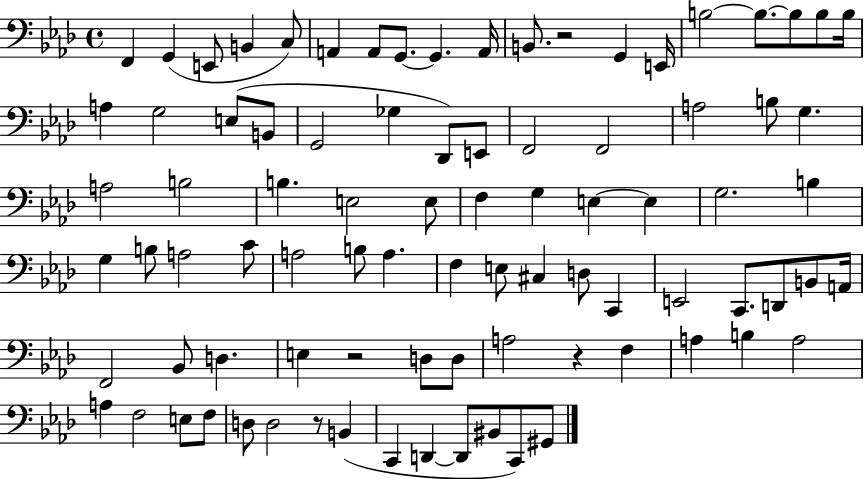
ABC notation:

X:1
T:
M:C
L:1/8
K:Ab clef=bass
F,,2 (G,,2 =E,, =B,,2 C,) | =A,,2 =A,, G,,3/2- G,,3 =A,,/2 | =B,,3/2 z4 G,,2 =E,,/2 | =B,4- =B,3/2- =B, =B, =B,/2 |
=A,2 G,4 (=E, =B,, | G,,4 _G,2 D,,) =E,, | F,,4 F,,4 | =A,4 =B, G,3 |
=A,4 =B,4 | =B,3 =E,4 =E, | F,2 G,2 =E,2- =E,2 | G,6 =B,2 |
G,2 =B, =A,4 C | =A,4 =B, =A,3 | F,2 =E, ^C,2 =D, =C,,2 | =E,,4 C,,3/2 =D,, =B,, =A,,/2 |
F,,4 B,, =D,3 | =E,2 z4 =D, =D, | =A,4 z2 F,2 | =A,2 =B,2 =A,4 |
=A,2 F,4 =E, F, | =D, =D,4 z (=B,,2 | C,,2 =D,,2- =D,, ^B,, C,,) ^G,, |]